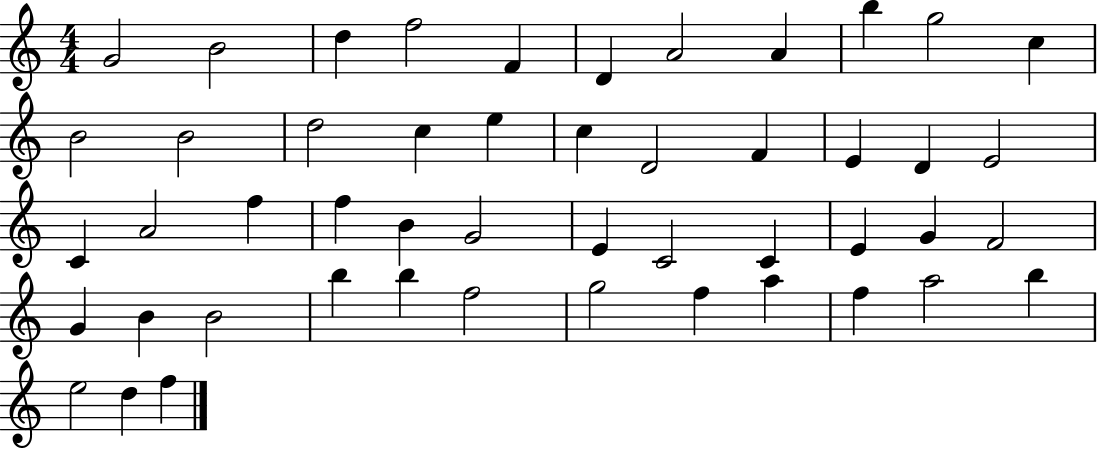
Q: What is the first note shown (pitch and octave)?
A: G4